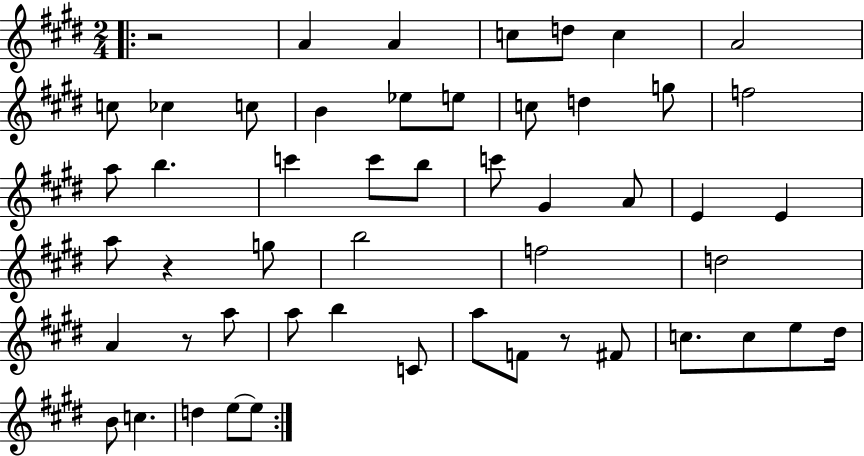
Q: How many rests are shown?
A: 4